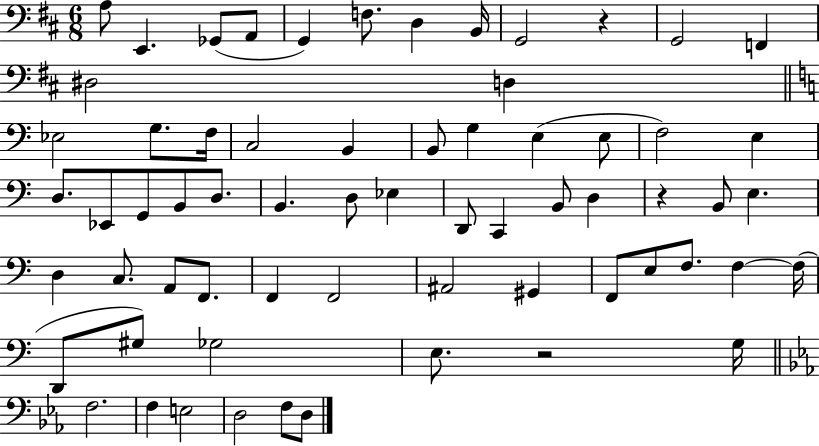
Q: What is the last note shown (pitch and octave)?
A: D3